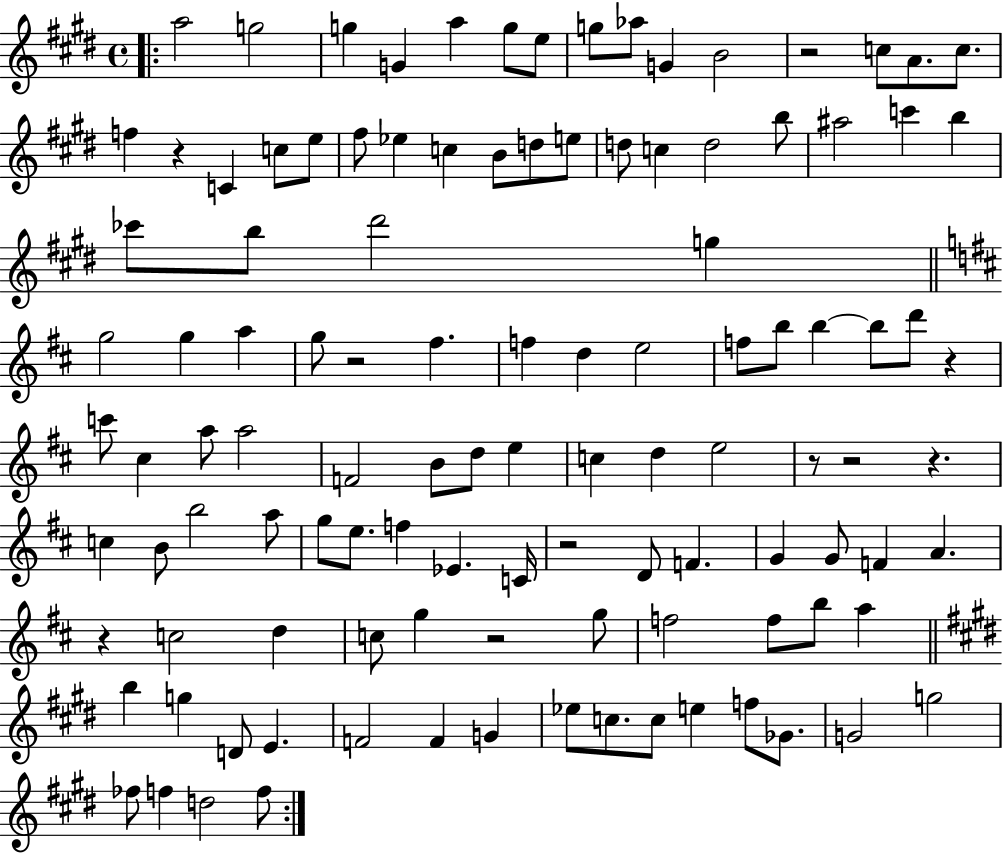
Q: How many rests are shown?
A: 10